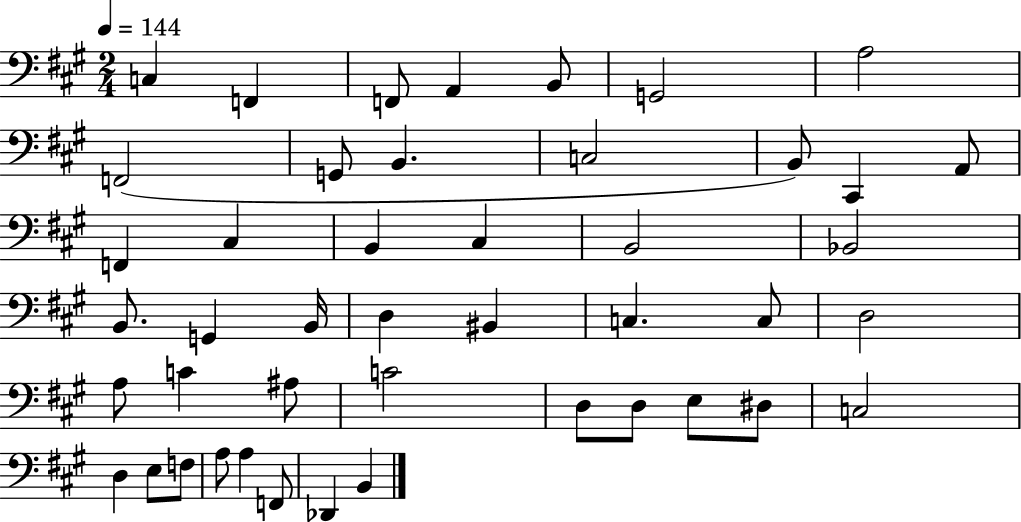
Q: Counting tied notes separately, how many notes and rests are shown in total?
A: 45